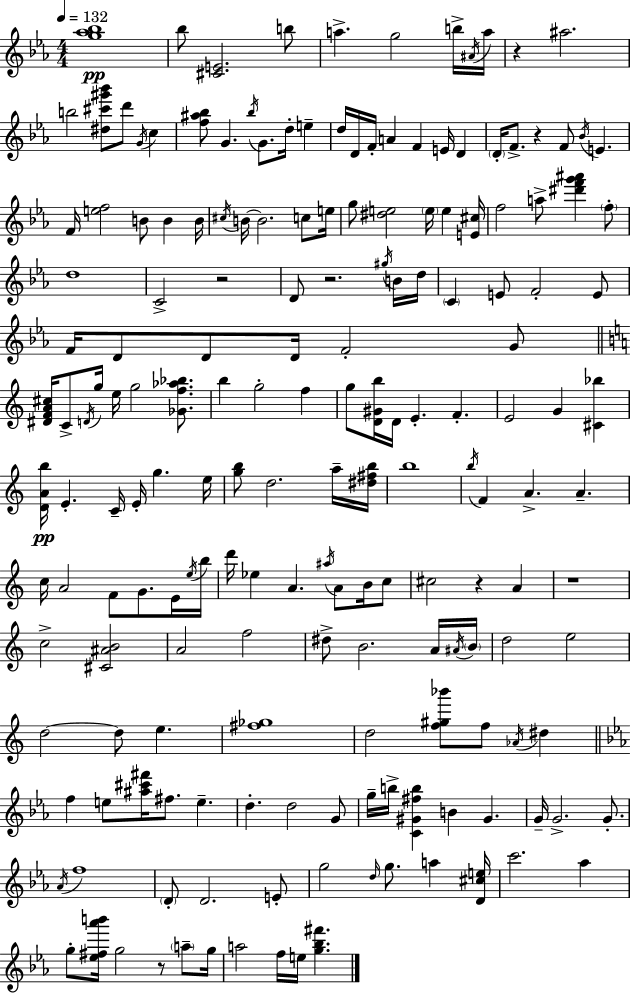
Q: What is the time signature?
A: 4/4